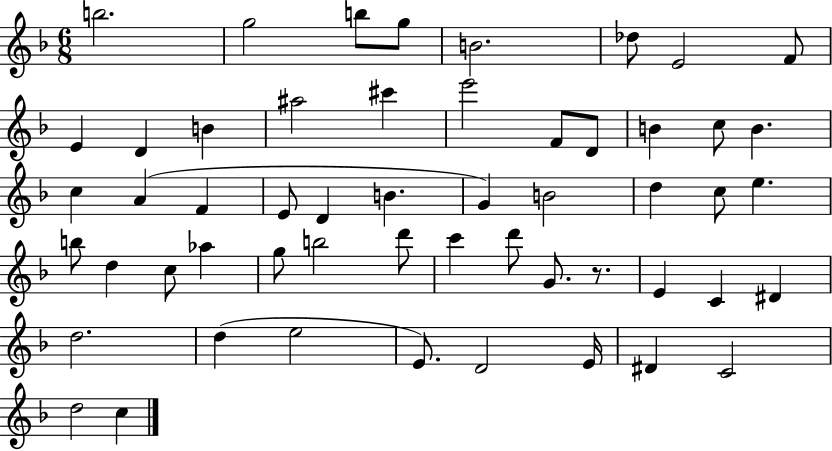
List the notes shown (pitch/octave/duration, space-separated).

B5/h. G5/h B5/e G5/e B4/h. Db5/e E4/h F4/e E4/q D4/q B4/q A#5/h C#6/q E6/h F4/e D4/e B4/q C5/e B4/q. C5/q A4/q F4/q E4/e D4/q B4/q. G4/q B4/h D5/q C5/e E5/q. B5/e D5/q C5/e Ab5/q G5/e B5/h D6/e C6/q D6/e G4/e. R/e. E4/q C4/q D#4/q D5/h. D5/q E5/h E4/e. D4/h E4/s D#4/q C4/h D5/h C5/q